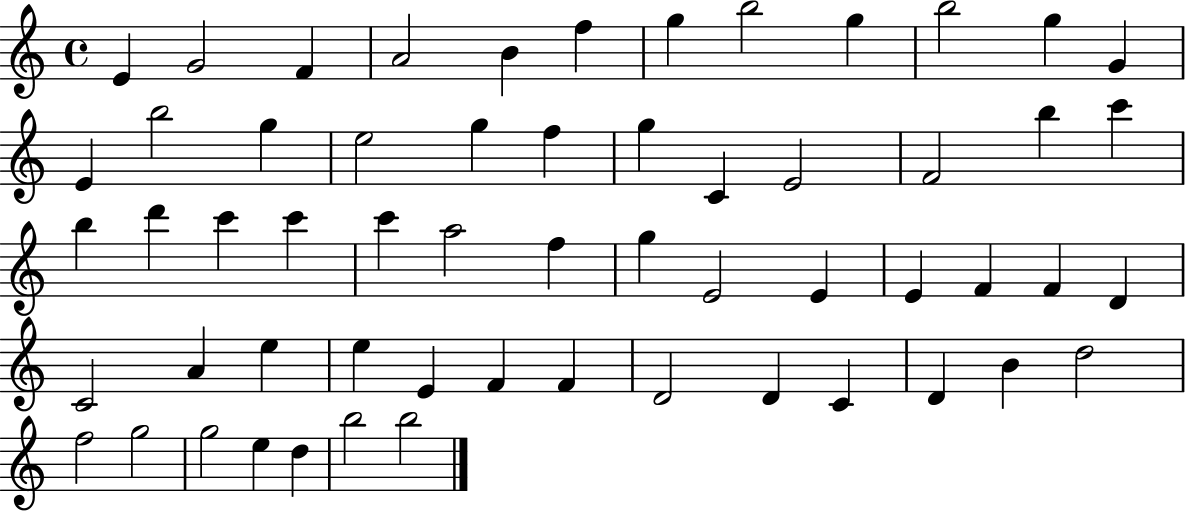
X:1
T:
M:C
L:1/8
K:C
E2 G4 F2 | A4 B2 f2 | g2 b4 g2 | b4 g2 G2 |
E2 b4 g2 | e4 g2 f2 | g2 C2 E4 | F4 b2 c'2 |
b2 d'2 c'2 c'2 | c'2 a4 f2 | g2 E4 E2 | E2 F2 F2 D2 |
C4 A2 e2 | e2 E2 F2 F2 | D4 D2 C2 | D2 B2 d4 |
f4 g4 | g4 e2 d2 | b4 b4 |]